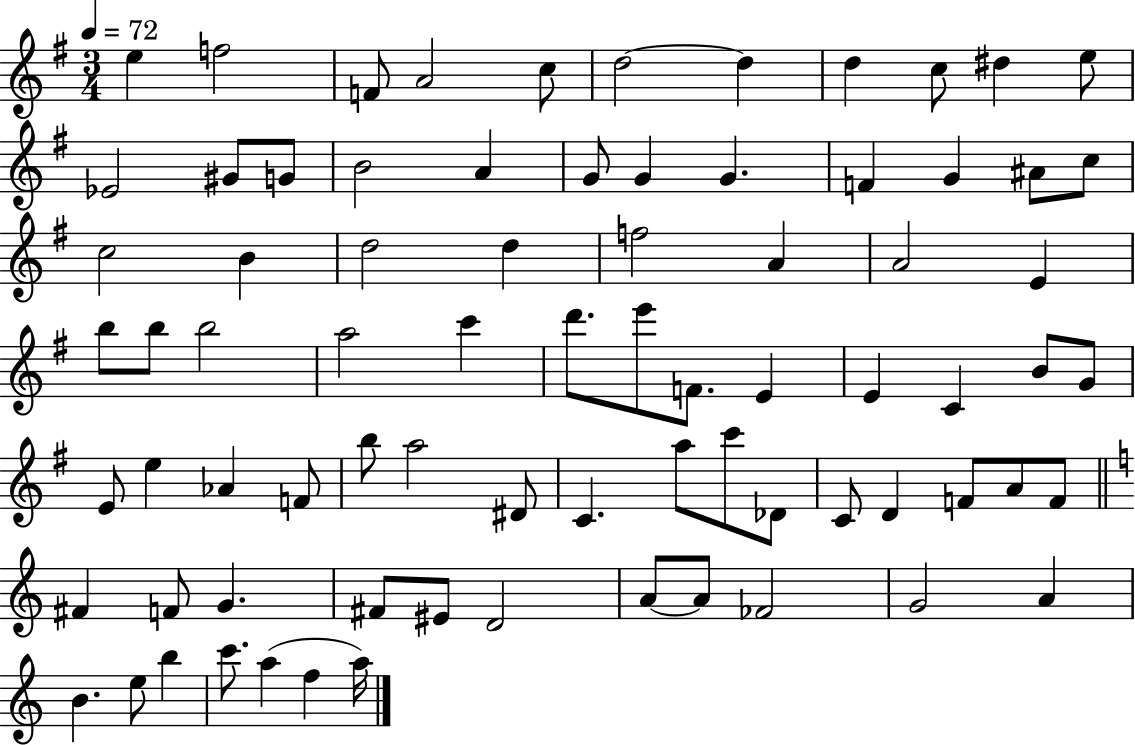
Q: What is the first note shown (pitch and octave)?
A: E5